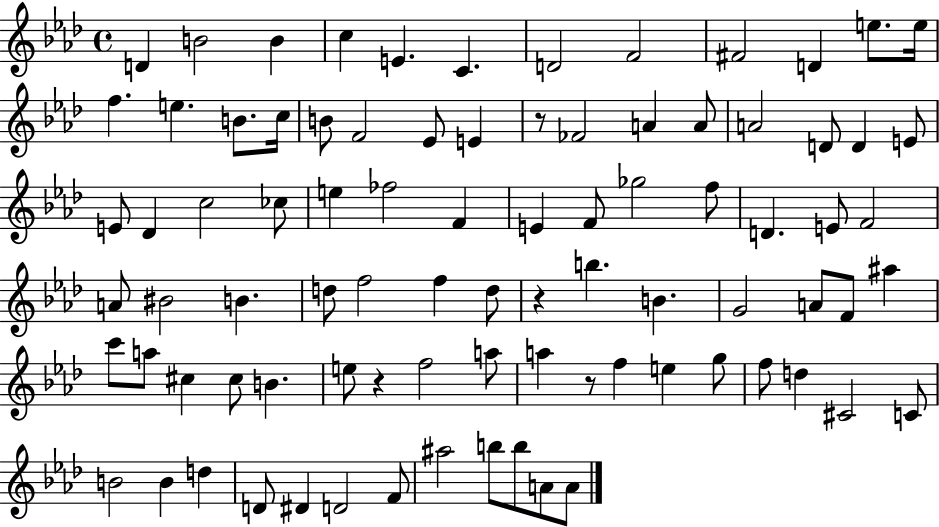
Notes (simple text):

D4/q B4/h B4/q C5/q E4/q. C4/q. D4/h F4/h F#4/h D4/q E5/e. E5/s F5/q. E5/q. B4/e. C5/s B4/e F4/h Eb4/e E4/q R/e Fb4/h A4/q A4/e A4/h D4/e D4/q E4/e E4/e Db4/q C5/h Cb5/e E5/q Fb5/h F4/q E4/q F4/e Gb5/h F5/e D4/q. E4/e F4/h A4/e B#4/h B4/q. D5/e F5/h F5/q D5/e R/q B5/q. B4/q. G4/h A4/e F4/e A#5/q C6/e A5/e C#5/q C#5/e B4/q. E5/e R/q F5/h A5/e A5/q R/e F5/q E5/q G5/e F5/e D5/q C#4/h C4/e B4/h B4/q D5/q D4/e D#4/q D4/h F4/e A#5/h B5/e B5/e A4/e A4/e